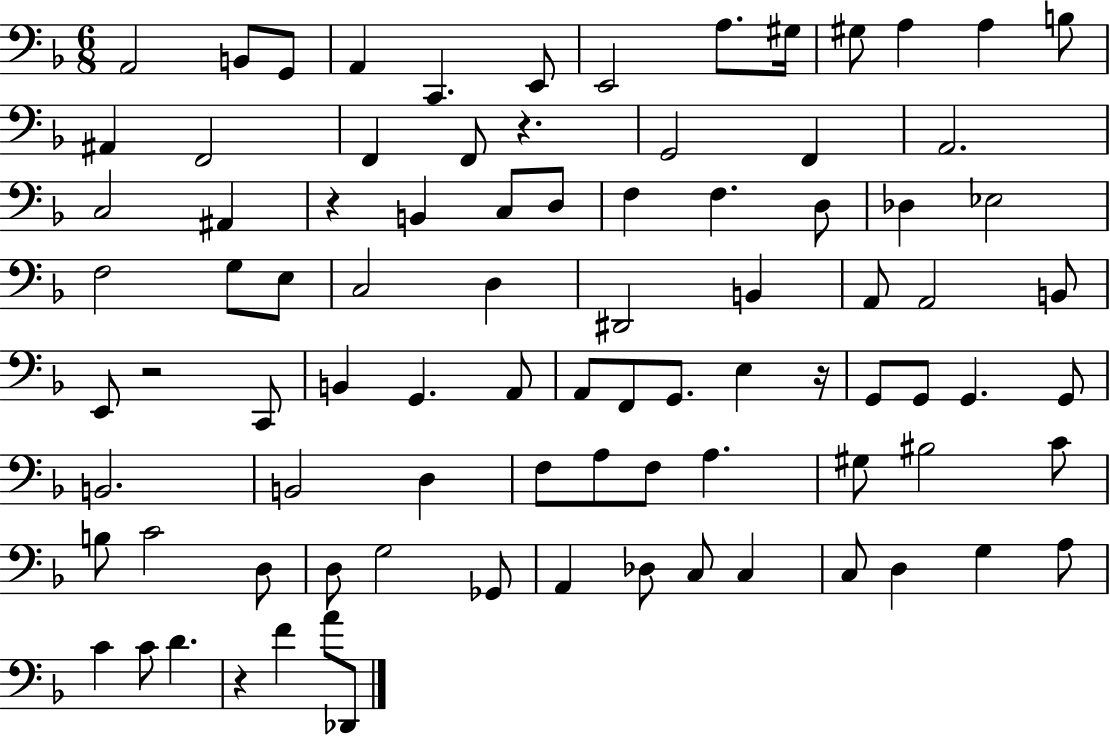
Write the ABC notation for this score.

X:1
T:
M:6/8
L:1/8
K:F clef=bass
A,,4 =B,, G,, | A,,2 C,,3 E,, | E,,4 A,3/2 ^G,/2 | ^G, A,2 A,2 =B, |
^A,,2 F,,4 | F,,2 F,, z3 | G,,4 F,,2 | A,,6 |
C,4 ^A,,2 | z2 =B,,2 C, D, | F,2 F,3 D, | _D,2 _E,4 |
F,4 G, E, | C,4 D,2 | ^D,,4 =B,,2 | A,, A,,4 =B,, |
E,, z4 C,, | =B,,2 G,,3 A,, | A,, F,, G,,3/2 E,2 z/2 | G,, G,, G,,3 G,, |
=B,,6 | =B,,4 D,2 | F, A, F, A,3 | ^G, ^B,4 C |
=B, C4 D, | D, G,4 _G,, | A,,2 _D, C, C,2 | C, D,2 G,2 A, |
C2 C D3 | z2 F2 A _D,, |]